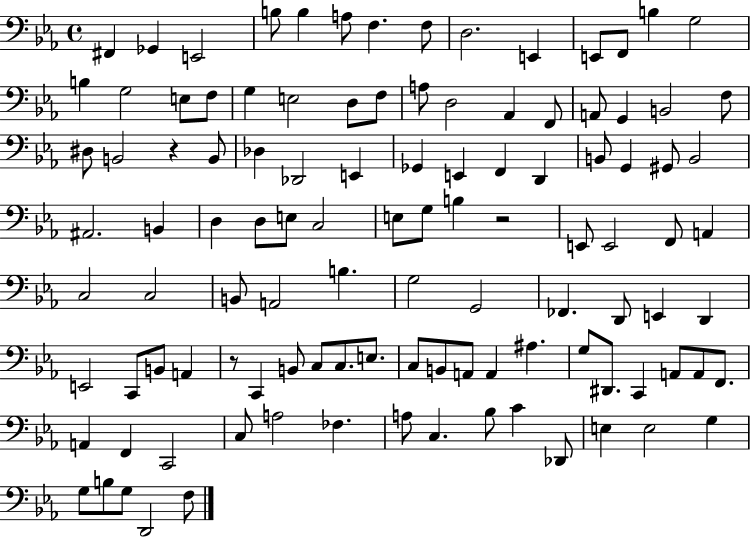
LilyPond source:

{
  \clef bass
  \time 4/4
  \defaultTimeSignature
  \key ees \major
  fis,4 ges,4 e,2 | b8 b4 a8 f4. f8 | d2. e,4 | e,8 f,8 b4 g2 | \break b4 g2 e8 f8 | g4 e2 d8 f8 | a8 d2 aes,4 f,8 | a,8 g,4 b,2 f8 | \break dis8 b,2 r4 b,8 | des4 des,2 e,4 | ges,4 e,4 f,4 d,4 | b,8 g,4 gis,8 b,2 | \break ais,2. b,4 | d4 d8 e8 c2 | e8 g8 b4 r2 | e,8 e,2 f,8 a,4 | \break c2 c2 | b,8 a,2 b4. | g2 g,2 | fes,4. d,8 e,4 d,4 | \break e,2 c,8 b,8 a,4 | r8 c,4 b,8 c8 c8. e8. | c8 b,8 a,8 a,4 ais4. | g8 dis,8. c,4 a,8 a,8 f,8. | \break a,4 f,4 c,2 | c8 a2 fes4. | a8 c4. bes8 c'4 des,8 | e4 e2 g4 | \break g8 b8 g8 d,2 f8 | \bar "|."
}